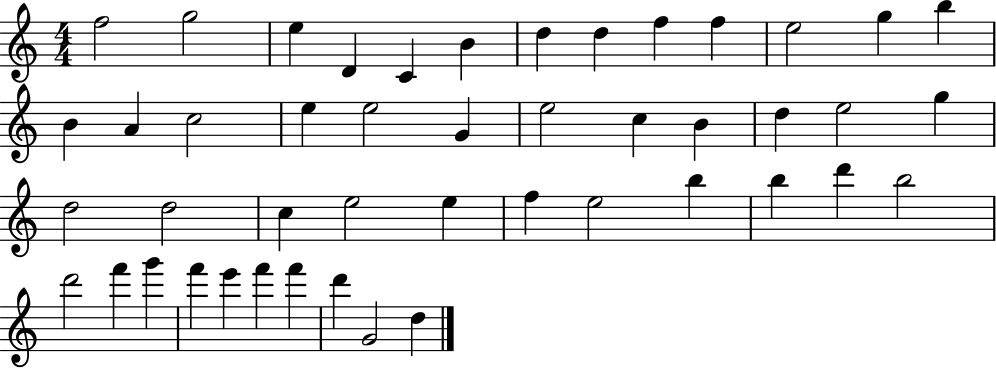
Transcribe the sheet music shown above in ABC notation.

X:1
T:
M:4/4
L:1/8
K:C
f4 g4 | e2 D2 C2 B2 | d2 d2 f2 f2 | e4 g2 b2 |
B2 A2 c4 | e2 e4 G2 | e4 c2 B2 | d2 e4 g2 |
d4 d4 | c2 e4 e2 | f2 e4 b2 | b2 d'2 b4 |
d'4 f'2 g'2 | f'2 e'2 f'2 f'2 | d'2 G4 d2 |]